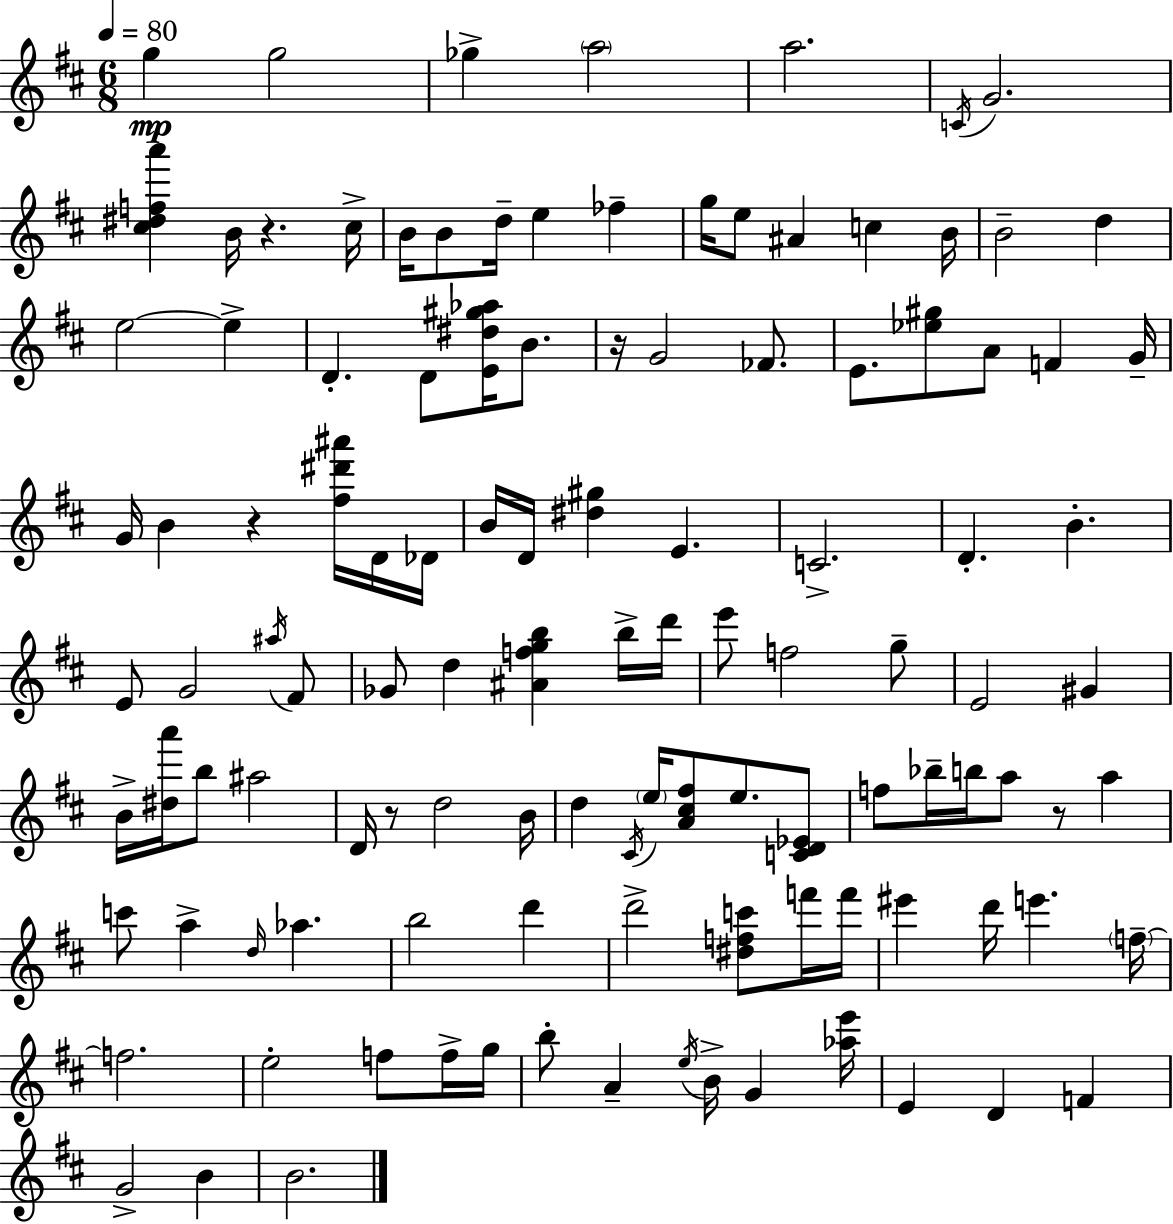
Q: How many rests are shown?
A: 5